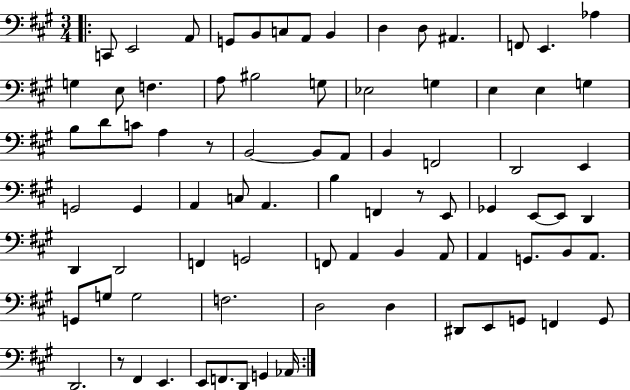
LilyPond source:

{
  \clef bass
  \numericTimeSignature
  \time 3/4
  \key a \major
  \repeat volta 2 { \bar ".|:" c,8 e,2 a,8 | g,8 b,8 c8 a,8 b,4 | d4 d8 ais,4. | f,8 e,4. aes4 | \break g4 e8 f4. | a8 bis2 g8 | ees2 g4 | e4 e4 g4 | \break b8 d'8 c'8 a4 r8 | b,2~ b,8 a,8 | b,4 f,2 | d,2 e,4 | \break g,2 g,4 | a,4 c8 a,4. | b4 f,4 r8 e,8 | ges,4 e,8~ e,8 d,4 | \break d,4 d,2 | f,4 g,2 | f,8 a,4 b,4 a,8 | a,4 g,8. b,8 a,8. | \break g,8 g8 g2 | f2. | d2 d4 | dis,8 e,8 g,8 f,4 g,8 | \break d,2. | r8 fis,4 e,4. | e,8 f,8. d,8 g,4 aes,16 | }
}